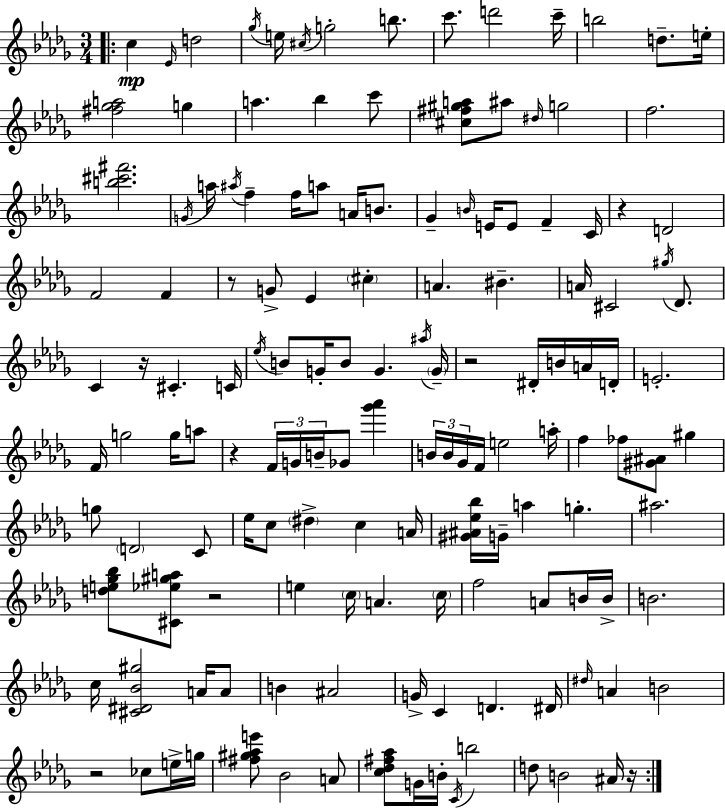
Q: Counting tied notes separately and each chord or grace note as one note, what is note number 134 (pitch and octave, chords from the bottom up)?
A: D5